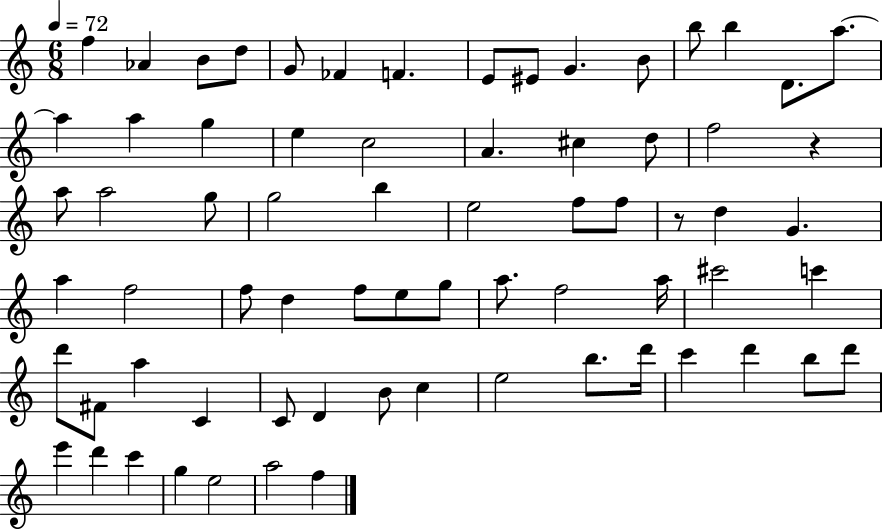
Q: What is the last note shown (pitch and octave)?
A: F5